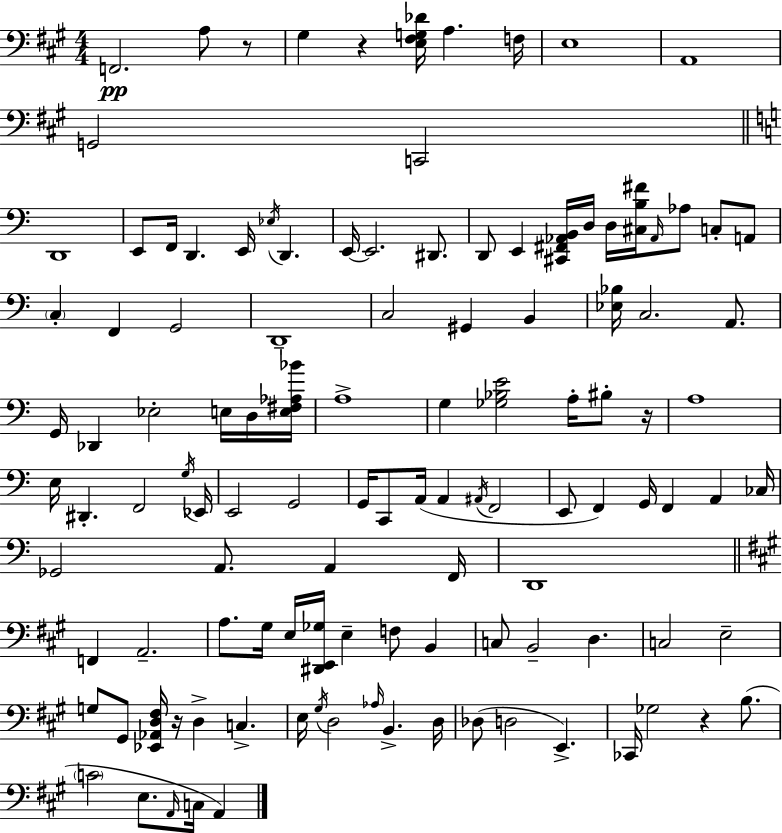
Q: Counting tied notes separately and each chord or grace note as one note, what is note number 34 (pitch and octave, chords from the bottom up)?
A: D2